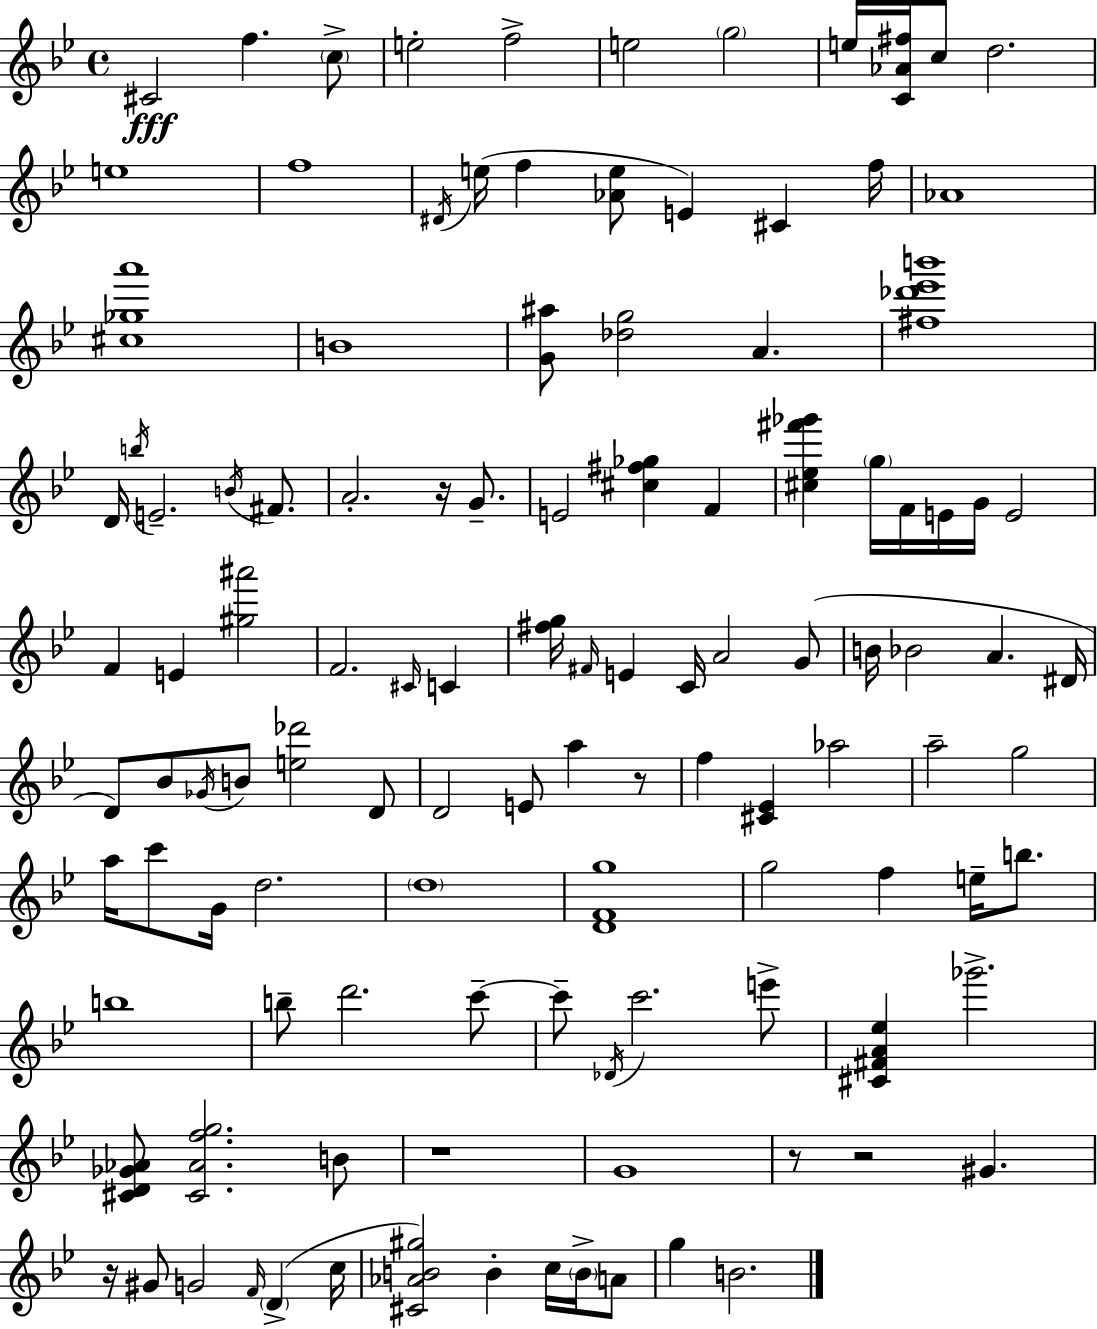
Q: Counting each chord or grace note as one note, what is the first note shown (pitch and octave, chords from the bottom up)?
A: C#4